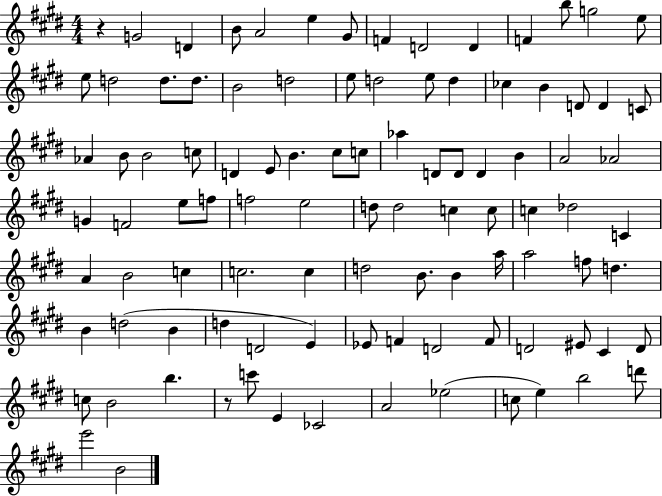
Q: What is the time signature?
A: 4/4